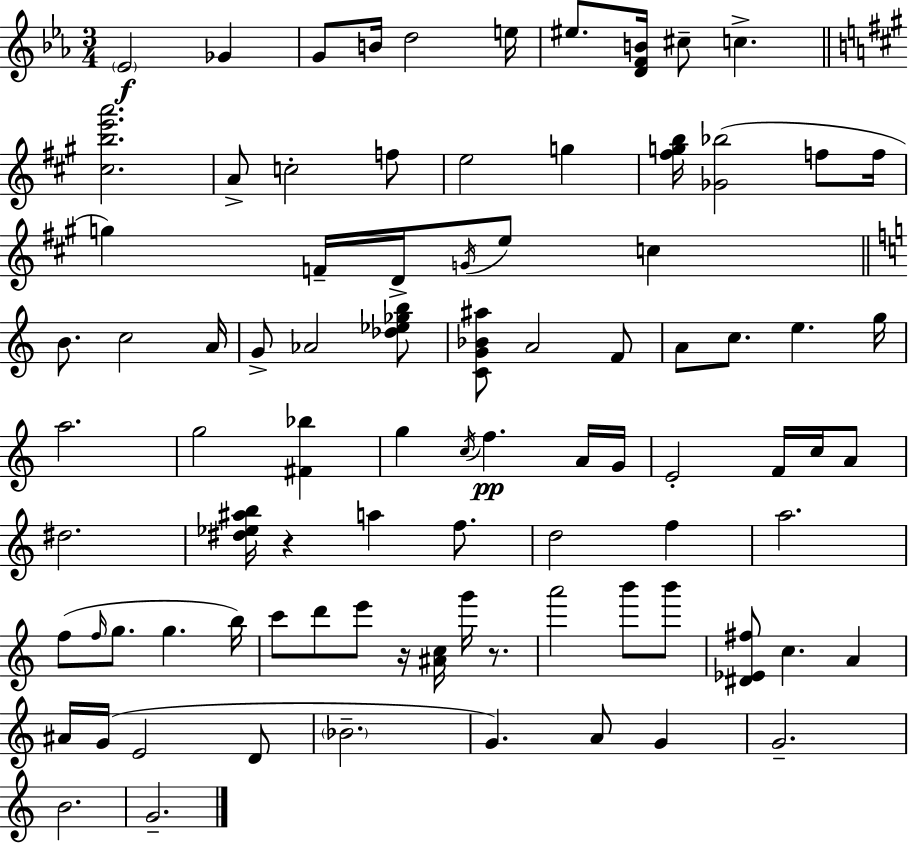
{
  \clef treble
  \numericTimeSignature
  \time 3/4
  \key c \minor
  \parenthesize ees'2\f ges'4 | g'8 b'16 d''2 e''16 | eis''8. <d' f' b'>16 cis''8-- c''4.-> | \bar "||" \break \key a \major <cis'' b'' e''' a'''>2. | a'8-> c''2-. f''8 | e''2 g''4 | <fis'' g'' b''>16 <ges' bes''>2( f''8 f''16 | \break g''4) f'16-- d'16-> \acciaccatura { g'16 } e''8 c''4 | \bar "||" \break \key c \major b'8. c''2 a'16 | g'8-> aes'2 <des'' ees'' ges'' b''>8 | <c' g' bes' ais''>8 a'2 f'8 | a'8 c''8. e''4. g''16 | \break a''2. | g''2 <fis' bes''>4 | g''4 \acciaccatura { c''16 } f''4.\pp a'16 g'16 | e'2-. f'16 c''16 a'8 | \break dis''2. | <dis'' ees'' ais'' b''>16 r4 a''4 f''8. | d''2 f''4 | a''2. | \break f''8( \grace { f''16 } g''8. g''4. b''16) | c'''8 d'''8 e'''8 r16 <ais' c''>16 g'''16 r8. | a'''2 b'''8 b'''8 | <dis' ees' fis''>8 c''4. a'4 | \break ais'16 g'16( e'2 d'8 | \parenthesize bes'2.-- | g'4.) a'8 g'4 | g'2.-- | \break b'2. | g'2.-- | \bar "|."
}